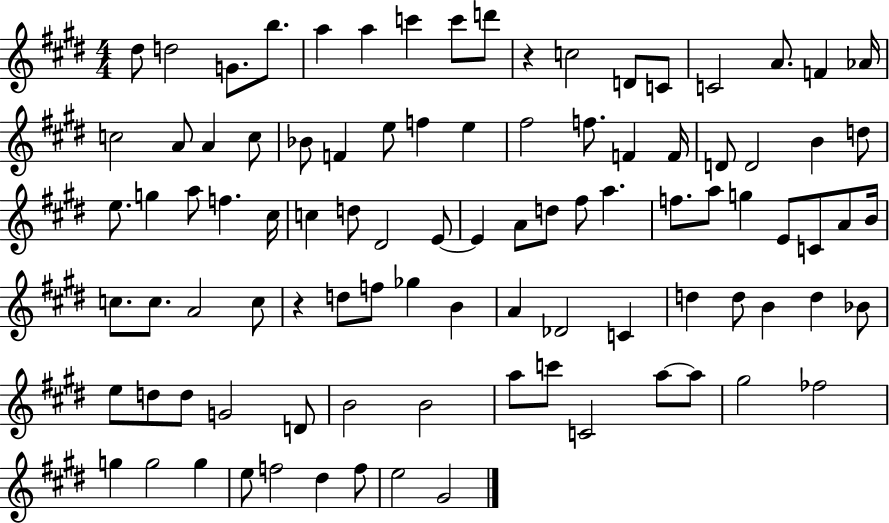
X:1
T:
M:4/4
L:1/8
K:E
d =d4 =G3/2 b3/2 | a2 a2 =c'2 =c' =d' | z2 =c4 =D =C | =C4 A3/2 =F2 _A/2 |
=c4 A A2 =c | _B =F2 e =f2 e2 | f4 =f3/2 =F2 =F/2 | =D =D4 B2 =d |
e3/2 =g2 a =f3 c/2 | =c2 =d ^D4 E- | E2 A =d f a3 | =f3/2 a =g2 E =C A B/2 |
=c3/2 =c3/2 A4 =c | z2 =d =f _g2 B2 | A2 _D4 =C2 | =d2 =d B2 =d2 _B |
e =d =d =G4 =D | B4 B4 | a =c' =C4 a- a | g4 _f4 |
=g2 =g4 =g2 | e =f4 d2 =f | e4 G4 |]